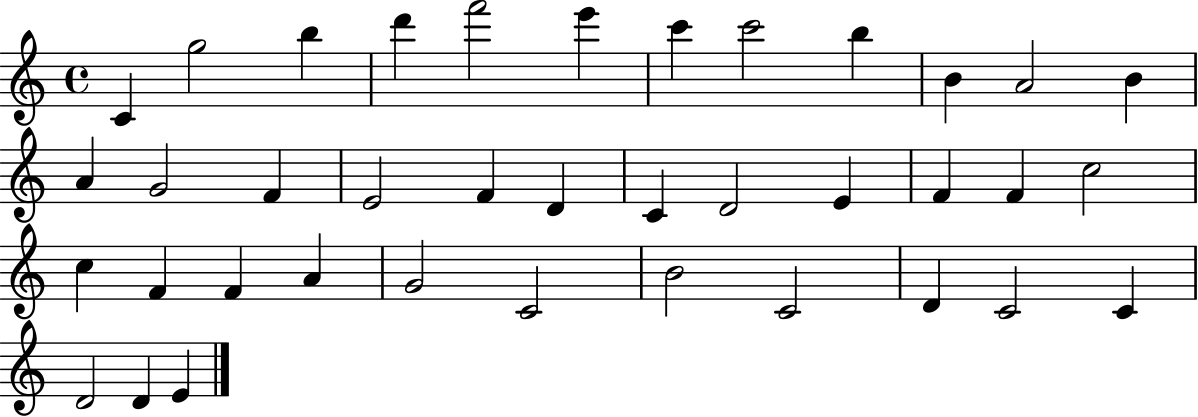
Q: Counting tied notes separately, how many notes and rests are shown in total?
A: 38